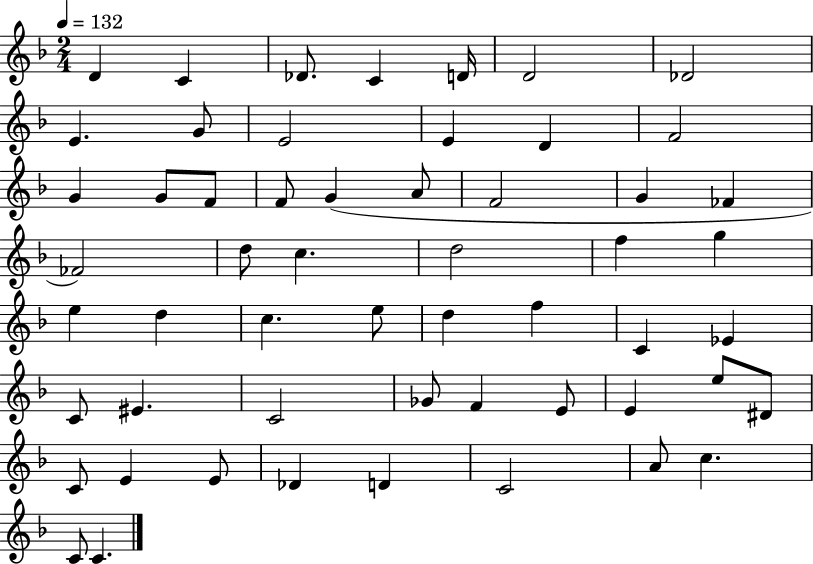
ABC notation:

X:1
T:
M:2/4
L:1/8
Q:1/4=132
K:F
D2 C2 | _D3/2 C2 =D/2 | D4 | _D4 |
E3 G | E4 | E2 D2 | F4 |
G2 G F | F (G2 A | F4 | G2 _F2 |
_F4) | d c3 | d4 | f2 g2 |
e2 d2 | c3 e | d2 f2 | C2 _E2 |
C ^E3 | C4 | _G F2 E | E2 e ^D |
C E2 E | _D2 =D2 | C4 | A c3 |
C C3 |]